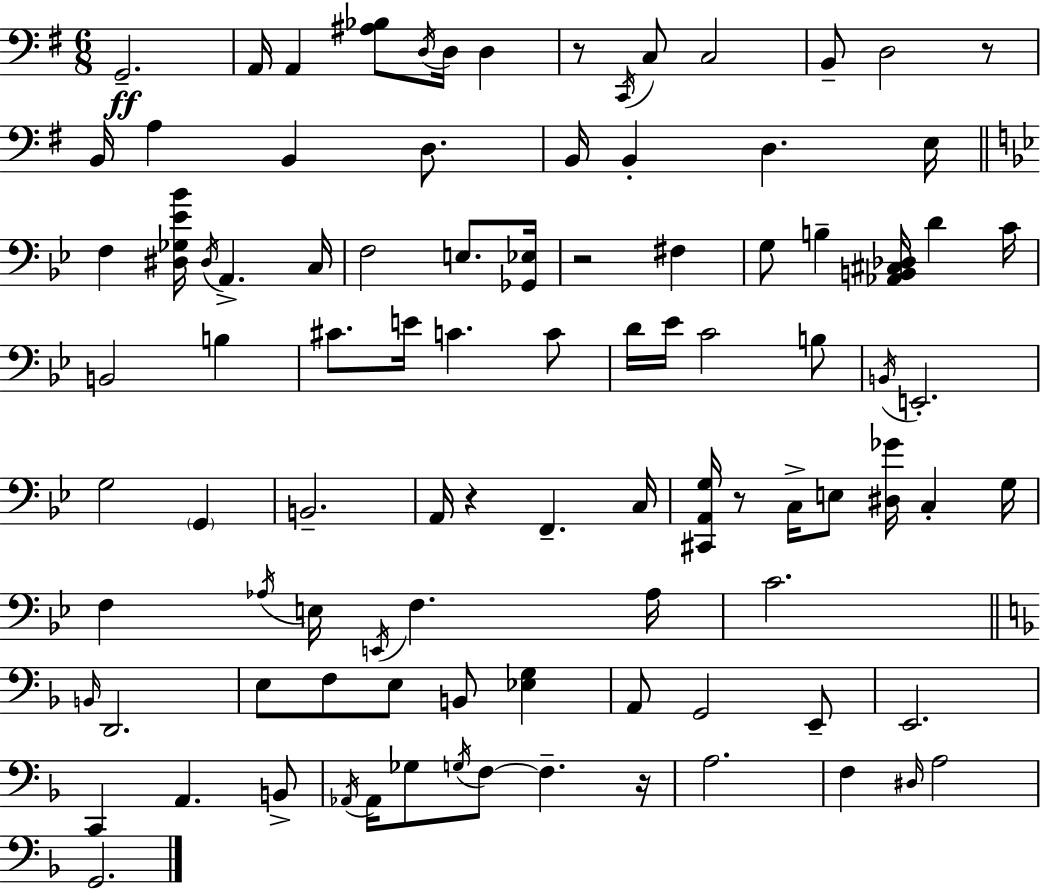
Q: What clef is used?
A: bass